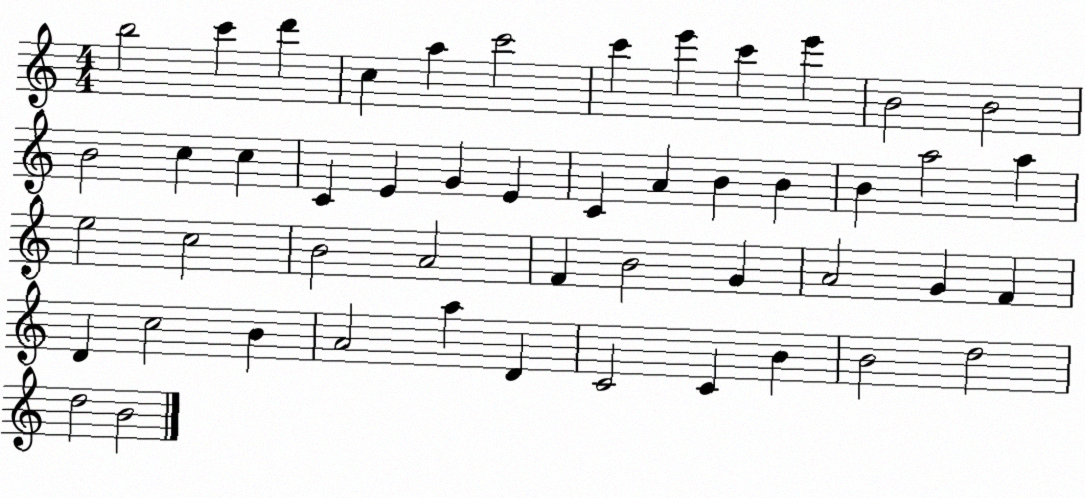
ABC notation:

X:1
T:
M:4/4
L:1/8
K:C
b4 c'2 d'2 | c2 a2 c'4 | c'2 e'2 c'2 e'2 | B4 B4 |
B4 c2 c2 | C2 E2 G2 E2 | C2 A2 B2 B2 | B2 a4 a2 |
e4 c4 | B4 A4 | F2 B4 G2 | A4 G2 F2 |
D2 c4 B2 | A4 a2 D2 | C4 C2 B2 | B4 d4 |
d4 B4 |]